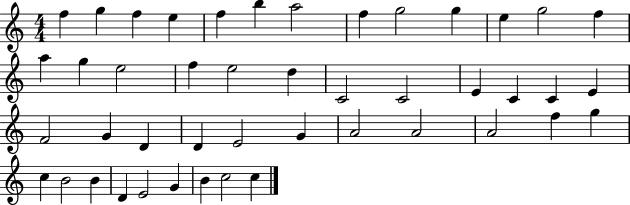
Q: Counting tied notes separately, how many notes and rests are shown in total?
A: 45